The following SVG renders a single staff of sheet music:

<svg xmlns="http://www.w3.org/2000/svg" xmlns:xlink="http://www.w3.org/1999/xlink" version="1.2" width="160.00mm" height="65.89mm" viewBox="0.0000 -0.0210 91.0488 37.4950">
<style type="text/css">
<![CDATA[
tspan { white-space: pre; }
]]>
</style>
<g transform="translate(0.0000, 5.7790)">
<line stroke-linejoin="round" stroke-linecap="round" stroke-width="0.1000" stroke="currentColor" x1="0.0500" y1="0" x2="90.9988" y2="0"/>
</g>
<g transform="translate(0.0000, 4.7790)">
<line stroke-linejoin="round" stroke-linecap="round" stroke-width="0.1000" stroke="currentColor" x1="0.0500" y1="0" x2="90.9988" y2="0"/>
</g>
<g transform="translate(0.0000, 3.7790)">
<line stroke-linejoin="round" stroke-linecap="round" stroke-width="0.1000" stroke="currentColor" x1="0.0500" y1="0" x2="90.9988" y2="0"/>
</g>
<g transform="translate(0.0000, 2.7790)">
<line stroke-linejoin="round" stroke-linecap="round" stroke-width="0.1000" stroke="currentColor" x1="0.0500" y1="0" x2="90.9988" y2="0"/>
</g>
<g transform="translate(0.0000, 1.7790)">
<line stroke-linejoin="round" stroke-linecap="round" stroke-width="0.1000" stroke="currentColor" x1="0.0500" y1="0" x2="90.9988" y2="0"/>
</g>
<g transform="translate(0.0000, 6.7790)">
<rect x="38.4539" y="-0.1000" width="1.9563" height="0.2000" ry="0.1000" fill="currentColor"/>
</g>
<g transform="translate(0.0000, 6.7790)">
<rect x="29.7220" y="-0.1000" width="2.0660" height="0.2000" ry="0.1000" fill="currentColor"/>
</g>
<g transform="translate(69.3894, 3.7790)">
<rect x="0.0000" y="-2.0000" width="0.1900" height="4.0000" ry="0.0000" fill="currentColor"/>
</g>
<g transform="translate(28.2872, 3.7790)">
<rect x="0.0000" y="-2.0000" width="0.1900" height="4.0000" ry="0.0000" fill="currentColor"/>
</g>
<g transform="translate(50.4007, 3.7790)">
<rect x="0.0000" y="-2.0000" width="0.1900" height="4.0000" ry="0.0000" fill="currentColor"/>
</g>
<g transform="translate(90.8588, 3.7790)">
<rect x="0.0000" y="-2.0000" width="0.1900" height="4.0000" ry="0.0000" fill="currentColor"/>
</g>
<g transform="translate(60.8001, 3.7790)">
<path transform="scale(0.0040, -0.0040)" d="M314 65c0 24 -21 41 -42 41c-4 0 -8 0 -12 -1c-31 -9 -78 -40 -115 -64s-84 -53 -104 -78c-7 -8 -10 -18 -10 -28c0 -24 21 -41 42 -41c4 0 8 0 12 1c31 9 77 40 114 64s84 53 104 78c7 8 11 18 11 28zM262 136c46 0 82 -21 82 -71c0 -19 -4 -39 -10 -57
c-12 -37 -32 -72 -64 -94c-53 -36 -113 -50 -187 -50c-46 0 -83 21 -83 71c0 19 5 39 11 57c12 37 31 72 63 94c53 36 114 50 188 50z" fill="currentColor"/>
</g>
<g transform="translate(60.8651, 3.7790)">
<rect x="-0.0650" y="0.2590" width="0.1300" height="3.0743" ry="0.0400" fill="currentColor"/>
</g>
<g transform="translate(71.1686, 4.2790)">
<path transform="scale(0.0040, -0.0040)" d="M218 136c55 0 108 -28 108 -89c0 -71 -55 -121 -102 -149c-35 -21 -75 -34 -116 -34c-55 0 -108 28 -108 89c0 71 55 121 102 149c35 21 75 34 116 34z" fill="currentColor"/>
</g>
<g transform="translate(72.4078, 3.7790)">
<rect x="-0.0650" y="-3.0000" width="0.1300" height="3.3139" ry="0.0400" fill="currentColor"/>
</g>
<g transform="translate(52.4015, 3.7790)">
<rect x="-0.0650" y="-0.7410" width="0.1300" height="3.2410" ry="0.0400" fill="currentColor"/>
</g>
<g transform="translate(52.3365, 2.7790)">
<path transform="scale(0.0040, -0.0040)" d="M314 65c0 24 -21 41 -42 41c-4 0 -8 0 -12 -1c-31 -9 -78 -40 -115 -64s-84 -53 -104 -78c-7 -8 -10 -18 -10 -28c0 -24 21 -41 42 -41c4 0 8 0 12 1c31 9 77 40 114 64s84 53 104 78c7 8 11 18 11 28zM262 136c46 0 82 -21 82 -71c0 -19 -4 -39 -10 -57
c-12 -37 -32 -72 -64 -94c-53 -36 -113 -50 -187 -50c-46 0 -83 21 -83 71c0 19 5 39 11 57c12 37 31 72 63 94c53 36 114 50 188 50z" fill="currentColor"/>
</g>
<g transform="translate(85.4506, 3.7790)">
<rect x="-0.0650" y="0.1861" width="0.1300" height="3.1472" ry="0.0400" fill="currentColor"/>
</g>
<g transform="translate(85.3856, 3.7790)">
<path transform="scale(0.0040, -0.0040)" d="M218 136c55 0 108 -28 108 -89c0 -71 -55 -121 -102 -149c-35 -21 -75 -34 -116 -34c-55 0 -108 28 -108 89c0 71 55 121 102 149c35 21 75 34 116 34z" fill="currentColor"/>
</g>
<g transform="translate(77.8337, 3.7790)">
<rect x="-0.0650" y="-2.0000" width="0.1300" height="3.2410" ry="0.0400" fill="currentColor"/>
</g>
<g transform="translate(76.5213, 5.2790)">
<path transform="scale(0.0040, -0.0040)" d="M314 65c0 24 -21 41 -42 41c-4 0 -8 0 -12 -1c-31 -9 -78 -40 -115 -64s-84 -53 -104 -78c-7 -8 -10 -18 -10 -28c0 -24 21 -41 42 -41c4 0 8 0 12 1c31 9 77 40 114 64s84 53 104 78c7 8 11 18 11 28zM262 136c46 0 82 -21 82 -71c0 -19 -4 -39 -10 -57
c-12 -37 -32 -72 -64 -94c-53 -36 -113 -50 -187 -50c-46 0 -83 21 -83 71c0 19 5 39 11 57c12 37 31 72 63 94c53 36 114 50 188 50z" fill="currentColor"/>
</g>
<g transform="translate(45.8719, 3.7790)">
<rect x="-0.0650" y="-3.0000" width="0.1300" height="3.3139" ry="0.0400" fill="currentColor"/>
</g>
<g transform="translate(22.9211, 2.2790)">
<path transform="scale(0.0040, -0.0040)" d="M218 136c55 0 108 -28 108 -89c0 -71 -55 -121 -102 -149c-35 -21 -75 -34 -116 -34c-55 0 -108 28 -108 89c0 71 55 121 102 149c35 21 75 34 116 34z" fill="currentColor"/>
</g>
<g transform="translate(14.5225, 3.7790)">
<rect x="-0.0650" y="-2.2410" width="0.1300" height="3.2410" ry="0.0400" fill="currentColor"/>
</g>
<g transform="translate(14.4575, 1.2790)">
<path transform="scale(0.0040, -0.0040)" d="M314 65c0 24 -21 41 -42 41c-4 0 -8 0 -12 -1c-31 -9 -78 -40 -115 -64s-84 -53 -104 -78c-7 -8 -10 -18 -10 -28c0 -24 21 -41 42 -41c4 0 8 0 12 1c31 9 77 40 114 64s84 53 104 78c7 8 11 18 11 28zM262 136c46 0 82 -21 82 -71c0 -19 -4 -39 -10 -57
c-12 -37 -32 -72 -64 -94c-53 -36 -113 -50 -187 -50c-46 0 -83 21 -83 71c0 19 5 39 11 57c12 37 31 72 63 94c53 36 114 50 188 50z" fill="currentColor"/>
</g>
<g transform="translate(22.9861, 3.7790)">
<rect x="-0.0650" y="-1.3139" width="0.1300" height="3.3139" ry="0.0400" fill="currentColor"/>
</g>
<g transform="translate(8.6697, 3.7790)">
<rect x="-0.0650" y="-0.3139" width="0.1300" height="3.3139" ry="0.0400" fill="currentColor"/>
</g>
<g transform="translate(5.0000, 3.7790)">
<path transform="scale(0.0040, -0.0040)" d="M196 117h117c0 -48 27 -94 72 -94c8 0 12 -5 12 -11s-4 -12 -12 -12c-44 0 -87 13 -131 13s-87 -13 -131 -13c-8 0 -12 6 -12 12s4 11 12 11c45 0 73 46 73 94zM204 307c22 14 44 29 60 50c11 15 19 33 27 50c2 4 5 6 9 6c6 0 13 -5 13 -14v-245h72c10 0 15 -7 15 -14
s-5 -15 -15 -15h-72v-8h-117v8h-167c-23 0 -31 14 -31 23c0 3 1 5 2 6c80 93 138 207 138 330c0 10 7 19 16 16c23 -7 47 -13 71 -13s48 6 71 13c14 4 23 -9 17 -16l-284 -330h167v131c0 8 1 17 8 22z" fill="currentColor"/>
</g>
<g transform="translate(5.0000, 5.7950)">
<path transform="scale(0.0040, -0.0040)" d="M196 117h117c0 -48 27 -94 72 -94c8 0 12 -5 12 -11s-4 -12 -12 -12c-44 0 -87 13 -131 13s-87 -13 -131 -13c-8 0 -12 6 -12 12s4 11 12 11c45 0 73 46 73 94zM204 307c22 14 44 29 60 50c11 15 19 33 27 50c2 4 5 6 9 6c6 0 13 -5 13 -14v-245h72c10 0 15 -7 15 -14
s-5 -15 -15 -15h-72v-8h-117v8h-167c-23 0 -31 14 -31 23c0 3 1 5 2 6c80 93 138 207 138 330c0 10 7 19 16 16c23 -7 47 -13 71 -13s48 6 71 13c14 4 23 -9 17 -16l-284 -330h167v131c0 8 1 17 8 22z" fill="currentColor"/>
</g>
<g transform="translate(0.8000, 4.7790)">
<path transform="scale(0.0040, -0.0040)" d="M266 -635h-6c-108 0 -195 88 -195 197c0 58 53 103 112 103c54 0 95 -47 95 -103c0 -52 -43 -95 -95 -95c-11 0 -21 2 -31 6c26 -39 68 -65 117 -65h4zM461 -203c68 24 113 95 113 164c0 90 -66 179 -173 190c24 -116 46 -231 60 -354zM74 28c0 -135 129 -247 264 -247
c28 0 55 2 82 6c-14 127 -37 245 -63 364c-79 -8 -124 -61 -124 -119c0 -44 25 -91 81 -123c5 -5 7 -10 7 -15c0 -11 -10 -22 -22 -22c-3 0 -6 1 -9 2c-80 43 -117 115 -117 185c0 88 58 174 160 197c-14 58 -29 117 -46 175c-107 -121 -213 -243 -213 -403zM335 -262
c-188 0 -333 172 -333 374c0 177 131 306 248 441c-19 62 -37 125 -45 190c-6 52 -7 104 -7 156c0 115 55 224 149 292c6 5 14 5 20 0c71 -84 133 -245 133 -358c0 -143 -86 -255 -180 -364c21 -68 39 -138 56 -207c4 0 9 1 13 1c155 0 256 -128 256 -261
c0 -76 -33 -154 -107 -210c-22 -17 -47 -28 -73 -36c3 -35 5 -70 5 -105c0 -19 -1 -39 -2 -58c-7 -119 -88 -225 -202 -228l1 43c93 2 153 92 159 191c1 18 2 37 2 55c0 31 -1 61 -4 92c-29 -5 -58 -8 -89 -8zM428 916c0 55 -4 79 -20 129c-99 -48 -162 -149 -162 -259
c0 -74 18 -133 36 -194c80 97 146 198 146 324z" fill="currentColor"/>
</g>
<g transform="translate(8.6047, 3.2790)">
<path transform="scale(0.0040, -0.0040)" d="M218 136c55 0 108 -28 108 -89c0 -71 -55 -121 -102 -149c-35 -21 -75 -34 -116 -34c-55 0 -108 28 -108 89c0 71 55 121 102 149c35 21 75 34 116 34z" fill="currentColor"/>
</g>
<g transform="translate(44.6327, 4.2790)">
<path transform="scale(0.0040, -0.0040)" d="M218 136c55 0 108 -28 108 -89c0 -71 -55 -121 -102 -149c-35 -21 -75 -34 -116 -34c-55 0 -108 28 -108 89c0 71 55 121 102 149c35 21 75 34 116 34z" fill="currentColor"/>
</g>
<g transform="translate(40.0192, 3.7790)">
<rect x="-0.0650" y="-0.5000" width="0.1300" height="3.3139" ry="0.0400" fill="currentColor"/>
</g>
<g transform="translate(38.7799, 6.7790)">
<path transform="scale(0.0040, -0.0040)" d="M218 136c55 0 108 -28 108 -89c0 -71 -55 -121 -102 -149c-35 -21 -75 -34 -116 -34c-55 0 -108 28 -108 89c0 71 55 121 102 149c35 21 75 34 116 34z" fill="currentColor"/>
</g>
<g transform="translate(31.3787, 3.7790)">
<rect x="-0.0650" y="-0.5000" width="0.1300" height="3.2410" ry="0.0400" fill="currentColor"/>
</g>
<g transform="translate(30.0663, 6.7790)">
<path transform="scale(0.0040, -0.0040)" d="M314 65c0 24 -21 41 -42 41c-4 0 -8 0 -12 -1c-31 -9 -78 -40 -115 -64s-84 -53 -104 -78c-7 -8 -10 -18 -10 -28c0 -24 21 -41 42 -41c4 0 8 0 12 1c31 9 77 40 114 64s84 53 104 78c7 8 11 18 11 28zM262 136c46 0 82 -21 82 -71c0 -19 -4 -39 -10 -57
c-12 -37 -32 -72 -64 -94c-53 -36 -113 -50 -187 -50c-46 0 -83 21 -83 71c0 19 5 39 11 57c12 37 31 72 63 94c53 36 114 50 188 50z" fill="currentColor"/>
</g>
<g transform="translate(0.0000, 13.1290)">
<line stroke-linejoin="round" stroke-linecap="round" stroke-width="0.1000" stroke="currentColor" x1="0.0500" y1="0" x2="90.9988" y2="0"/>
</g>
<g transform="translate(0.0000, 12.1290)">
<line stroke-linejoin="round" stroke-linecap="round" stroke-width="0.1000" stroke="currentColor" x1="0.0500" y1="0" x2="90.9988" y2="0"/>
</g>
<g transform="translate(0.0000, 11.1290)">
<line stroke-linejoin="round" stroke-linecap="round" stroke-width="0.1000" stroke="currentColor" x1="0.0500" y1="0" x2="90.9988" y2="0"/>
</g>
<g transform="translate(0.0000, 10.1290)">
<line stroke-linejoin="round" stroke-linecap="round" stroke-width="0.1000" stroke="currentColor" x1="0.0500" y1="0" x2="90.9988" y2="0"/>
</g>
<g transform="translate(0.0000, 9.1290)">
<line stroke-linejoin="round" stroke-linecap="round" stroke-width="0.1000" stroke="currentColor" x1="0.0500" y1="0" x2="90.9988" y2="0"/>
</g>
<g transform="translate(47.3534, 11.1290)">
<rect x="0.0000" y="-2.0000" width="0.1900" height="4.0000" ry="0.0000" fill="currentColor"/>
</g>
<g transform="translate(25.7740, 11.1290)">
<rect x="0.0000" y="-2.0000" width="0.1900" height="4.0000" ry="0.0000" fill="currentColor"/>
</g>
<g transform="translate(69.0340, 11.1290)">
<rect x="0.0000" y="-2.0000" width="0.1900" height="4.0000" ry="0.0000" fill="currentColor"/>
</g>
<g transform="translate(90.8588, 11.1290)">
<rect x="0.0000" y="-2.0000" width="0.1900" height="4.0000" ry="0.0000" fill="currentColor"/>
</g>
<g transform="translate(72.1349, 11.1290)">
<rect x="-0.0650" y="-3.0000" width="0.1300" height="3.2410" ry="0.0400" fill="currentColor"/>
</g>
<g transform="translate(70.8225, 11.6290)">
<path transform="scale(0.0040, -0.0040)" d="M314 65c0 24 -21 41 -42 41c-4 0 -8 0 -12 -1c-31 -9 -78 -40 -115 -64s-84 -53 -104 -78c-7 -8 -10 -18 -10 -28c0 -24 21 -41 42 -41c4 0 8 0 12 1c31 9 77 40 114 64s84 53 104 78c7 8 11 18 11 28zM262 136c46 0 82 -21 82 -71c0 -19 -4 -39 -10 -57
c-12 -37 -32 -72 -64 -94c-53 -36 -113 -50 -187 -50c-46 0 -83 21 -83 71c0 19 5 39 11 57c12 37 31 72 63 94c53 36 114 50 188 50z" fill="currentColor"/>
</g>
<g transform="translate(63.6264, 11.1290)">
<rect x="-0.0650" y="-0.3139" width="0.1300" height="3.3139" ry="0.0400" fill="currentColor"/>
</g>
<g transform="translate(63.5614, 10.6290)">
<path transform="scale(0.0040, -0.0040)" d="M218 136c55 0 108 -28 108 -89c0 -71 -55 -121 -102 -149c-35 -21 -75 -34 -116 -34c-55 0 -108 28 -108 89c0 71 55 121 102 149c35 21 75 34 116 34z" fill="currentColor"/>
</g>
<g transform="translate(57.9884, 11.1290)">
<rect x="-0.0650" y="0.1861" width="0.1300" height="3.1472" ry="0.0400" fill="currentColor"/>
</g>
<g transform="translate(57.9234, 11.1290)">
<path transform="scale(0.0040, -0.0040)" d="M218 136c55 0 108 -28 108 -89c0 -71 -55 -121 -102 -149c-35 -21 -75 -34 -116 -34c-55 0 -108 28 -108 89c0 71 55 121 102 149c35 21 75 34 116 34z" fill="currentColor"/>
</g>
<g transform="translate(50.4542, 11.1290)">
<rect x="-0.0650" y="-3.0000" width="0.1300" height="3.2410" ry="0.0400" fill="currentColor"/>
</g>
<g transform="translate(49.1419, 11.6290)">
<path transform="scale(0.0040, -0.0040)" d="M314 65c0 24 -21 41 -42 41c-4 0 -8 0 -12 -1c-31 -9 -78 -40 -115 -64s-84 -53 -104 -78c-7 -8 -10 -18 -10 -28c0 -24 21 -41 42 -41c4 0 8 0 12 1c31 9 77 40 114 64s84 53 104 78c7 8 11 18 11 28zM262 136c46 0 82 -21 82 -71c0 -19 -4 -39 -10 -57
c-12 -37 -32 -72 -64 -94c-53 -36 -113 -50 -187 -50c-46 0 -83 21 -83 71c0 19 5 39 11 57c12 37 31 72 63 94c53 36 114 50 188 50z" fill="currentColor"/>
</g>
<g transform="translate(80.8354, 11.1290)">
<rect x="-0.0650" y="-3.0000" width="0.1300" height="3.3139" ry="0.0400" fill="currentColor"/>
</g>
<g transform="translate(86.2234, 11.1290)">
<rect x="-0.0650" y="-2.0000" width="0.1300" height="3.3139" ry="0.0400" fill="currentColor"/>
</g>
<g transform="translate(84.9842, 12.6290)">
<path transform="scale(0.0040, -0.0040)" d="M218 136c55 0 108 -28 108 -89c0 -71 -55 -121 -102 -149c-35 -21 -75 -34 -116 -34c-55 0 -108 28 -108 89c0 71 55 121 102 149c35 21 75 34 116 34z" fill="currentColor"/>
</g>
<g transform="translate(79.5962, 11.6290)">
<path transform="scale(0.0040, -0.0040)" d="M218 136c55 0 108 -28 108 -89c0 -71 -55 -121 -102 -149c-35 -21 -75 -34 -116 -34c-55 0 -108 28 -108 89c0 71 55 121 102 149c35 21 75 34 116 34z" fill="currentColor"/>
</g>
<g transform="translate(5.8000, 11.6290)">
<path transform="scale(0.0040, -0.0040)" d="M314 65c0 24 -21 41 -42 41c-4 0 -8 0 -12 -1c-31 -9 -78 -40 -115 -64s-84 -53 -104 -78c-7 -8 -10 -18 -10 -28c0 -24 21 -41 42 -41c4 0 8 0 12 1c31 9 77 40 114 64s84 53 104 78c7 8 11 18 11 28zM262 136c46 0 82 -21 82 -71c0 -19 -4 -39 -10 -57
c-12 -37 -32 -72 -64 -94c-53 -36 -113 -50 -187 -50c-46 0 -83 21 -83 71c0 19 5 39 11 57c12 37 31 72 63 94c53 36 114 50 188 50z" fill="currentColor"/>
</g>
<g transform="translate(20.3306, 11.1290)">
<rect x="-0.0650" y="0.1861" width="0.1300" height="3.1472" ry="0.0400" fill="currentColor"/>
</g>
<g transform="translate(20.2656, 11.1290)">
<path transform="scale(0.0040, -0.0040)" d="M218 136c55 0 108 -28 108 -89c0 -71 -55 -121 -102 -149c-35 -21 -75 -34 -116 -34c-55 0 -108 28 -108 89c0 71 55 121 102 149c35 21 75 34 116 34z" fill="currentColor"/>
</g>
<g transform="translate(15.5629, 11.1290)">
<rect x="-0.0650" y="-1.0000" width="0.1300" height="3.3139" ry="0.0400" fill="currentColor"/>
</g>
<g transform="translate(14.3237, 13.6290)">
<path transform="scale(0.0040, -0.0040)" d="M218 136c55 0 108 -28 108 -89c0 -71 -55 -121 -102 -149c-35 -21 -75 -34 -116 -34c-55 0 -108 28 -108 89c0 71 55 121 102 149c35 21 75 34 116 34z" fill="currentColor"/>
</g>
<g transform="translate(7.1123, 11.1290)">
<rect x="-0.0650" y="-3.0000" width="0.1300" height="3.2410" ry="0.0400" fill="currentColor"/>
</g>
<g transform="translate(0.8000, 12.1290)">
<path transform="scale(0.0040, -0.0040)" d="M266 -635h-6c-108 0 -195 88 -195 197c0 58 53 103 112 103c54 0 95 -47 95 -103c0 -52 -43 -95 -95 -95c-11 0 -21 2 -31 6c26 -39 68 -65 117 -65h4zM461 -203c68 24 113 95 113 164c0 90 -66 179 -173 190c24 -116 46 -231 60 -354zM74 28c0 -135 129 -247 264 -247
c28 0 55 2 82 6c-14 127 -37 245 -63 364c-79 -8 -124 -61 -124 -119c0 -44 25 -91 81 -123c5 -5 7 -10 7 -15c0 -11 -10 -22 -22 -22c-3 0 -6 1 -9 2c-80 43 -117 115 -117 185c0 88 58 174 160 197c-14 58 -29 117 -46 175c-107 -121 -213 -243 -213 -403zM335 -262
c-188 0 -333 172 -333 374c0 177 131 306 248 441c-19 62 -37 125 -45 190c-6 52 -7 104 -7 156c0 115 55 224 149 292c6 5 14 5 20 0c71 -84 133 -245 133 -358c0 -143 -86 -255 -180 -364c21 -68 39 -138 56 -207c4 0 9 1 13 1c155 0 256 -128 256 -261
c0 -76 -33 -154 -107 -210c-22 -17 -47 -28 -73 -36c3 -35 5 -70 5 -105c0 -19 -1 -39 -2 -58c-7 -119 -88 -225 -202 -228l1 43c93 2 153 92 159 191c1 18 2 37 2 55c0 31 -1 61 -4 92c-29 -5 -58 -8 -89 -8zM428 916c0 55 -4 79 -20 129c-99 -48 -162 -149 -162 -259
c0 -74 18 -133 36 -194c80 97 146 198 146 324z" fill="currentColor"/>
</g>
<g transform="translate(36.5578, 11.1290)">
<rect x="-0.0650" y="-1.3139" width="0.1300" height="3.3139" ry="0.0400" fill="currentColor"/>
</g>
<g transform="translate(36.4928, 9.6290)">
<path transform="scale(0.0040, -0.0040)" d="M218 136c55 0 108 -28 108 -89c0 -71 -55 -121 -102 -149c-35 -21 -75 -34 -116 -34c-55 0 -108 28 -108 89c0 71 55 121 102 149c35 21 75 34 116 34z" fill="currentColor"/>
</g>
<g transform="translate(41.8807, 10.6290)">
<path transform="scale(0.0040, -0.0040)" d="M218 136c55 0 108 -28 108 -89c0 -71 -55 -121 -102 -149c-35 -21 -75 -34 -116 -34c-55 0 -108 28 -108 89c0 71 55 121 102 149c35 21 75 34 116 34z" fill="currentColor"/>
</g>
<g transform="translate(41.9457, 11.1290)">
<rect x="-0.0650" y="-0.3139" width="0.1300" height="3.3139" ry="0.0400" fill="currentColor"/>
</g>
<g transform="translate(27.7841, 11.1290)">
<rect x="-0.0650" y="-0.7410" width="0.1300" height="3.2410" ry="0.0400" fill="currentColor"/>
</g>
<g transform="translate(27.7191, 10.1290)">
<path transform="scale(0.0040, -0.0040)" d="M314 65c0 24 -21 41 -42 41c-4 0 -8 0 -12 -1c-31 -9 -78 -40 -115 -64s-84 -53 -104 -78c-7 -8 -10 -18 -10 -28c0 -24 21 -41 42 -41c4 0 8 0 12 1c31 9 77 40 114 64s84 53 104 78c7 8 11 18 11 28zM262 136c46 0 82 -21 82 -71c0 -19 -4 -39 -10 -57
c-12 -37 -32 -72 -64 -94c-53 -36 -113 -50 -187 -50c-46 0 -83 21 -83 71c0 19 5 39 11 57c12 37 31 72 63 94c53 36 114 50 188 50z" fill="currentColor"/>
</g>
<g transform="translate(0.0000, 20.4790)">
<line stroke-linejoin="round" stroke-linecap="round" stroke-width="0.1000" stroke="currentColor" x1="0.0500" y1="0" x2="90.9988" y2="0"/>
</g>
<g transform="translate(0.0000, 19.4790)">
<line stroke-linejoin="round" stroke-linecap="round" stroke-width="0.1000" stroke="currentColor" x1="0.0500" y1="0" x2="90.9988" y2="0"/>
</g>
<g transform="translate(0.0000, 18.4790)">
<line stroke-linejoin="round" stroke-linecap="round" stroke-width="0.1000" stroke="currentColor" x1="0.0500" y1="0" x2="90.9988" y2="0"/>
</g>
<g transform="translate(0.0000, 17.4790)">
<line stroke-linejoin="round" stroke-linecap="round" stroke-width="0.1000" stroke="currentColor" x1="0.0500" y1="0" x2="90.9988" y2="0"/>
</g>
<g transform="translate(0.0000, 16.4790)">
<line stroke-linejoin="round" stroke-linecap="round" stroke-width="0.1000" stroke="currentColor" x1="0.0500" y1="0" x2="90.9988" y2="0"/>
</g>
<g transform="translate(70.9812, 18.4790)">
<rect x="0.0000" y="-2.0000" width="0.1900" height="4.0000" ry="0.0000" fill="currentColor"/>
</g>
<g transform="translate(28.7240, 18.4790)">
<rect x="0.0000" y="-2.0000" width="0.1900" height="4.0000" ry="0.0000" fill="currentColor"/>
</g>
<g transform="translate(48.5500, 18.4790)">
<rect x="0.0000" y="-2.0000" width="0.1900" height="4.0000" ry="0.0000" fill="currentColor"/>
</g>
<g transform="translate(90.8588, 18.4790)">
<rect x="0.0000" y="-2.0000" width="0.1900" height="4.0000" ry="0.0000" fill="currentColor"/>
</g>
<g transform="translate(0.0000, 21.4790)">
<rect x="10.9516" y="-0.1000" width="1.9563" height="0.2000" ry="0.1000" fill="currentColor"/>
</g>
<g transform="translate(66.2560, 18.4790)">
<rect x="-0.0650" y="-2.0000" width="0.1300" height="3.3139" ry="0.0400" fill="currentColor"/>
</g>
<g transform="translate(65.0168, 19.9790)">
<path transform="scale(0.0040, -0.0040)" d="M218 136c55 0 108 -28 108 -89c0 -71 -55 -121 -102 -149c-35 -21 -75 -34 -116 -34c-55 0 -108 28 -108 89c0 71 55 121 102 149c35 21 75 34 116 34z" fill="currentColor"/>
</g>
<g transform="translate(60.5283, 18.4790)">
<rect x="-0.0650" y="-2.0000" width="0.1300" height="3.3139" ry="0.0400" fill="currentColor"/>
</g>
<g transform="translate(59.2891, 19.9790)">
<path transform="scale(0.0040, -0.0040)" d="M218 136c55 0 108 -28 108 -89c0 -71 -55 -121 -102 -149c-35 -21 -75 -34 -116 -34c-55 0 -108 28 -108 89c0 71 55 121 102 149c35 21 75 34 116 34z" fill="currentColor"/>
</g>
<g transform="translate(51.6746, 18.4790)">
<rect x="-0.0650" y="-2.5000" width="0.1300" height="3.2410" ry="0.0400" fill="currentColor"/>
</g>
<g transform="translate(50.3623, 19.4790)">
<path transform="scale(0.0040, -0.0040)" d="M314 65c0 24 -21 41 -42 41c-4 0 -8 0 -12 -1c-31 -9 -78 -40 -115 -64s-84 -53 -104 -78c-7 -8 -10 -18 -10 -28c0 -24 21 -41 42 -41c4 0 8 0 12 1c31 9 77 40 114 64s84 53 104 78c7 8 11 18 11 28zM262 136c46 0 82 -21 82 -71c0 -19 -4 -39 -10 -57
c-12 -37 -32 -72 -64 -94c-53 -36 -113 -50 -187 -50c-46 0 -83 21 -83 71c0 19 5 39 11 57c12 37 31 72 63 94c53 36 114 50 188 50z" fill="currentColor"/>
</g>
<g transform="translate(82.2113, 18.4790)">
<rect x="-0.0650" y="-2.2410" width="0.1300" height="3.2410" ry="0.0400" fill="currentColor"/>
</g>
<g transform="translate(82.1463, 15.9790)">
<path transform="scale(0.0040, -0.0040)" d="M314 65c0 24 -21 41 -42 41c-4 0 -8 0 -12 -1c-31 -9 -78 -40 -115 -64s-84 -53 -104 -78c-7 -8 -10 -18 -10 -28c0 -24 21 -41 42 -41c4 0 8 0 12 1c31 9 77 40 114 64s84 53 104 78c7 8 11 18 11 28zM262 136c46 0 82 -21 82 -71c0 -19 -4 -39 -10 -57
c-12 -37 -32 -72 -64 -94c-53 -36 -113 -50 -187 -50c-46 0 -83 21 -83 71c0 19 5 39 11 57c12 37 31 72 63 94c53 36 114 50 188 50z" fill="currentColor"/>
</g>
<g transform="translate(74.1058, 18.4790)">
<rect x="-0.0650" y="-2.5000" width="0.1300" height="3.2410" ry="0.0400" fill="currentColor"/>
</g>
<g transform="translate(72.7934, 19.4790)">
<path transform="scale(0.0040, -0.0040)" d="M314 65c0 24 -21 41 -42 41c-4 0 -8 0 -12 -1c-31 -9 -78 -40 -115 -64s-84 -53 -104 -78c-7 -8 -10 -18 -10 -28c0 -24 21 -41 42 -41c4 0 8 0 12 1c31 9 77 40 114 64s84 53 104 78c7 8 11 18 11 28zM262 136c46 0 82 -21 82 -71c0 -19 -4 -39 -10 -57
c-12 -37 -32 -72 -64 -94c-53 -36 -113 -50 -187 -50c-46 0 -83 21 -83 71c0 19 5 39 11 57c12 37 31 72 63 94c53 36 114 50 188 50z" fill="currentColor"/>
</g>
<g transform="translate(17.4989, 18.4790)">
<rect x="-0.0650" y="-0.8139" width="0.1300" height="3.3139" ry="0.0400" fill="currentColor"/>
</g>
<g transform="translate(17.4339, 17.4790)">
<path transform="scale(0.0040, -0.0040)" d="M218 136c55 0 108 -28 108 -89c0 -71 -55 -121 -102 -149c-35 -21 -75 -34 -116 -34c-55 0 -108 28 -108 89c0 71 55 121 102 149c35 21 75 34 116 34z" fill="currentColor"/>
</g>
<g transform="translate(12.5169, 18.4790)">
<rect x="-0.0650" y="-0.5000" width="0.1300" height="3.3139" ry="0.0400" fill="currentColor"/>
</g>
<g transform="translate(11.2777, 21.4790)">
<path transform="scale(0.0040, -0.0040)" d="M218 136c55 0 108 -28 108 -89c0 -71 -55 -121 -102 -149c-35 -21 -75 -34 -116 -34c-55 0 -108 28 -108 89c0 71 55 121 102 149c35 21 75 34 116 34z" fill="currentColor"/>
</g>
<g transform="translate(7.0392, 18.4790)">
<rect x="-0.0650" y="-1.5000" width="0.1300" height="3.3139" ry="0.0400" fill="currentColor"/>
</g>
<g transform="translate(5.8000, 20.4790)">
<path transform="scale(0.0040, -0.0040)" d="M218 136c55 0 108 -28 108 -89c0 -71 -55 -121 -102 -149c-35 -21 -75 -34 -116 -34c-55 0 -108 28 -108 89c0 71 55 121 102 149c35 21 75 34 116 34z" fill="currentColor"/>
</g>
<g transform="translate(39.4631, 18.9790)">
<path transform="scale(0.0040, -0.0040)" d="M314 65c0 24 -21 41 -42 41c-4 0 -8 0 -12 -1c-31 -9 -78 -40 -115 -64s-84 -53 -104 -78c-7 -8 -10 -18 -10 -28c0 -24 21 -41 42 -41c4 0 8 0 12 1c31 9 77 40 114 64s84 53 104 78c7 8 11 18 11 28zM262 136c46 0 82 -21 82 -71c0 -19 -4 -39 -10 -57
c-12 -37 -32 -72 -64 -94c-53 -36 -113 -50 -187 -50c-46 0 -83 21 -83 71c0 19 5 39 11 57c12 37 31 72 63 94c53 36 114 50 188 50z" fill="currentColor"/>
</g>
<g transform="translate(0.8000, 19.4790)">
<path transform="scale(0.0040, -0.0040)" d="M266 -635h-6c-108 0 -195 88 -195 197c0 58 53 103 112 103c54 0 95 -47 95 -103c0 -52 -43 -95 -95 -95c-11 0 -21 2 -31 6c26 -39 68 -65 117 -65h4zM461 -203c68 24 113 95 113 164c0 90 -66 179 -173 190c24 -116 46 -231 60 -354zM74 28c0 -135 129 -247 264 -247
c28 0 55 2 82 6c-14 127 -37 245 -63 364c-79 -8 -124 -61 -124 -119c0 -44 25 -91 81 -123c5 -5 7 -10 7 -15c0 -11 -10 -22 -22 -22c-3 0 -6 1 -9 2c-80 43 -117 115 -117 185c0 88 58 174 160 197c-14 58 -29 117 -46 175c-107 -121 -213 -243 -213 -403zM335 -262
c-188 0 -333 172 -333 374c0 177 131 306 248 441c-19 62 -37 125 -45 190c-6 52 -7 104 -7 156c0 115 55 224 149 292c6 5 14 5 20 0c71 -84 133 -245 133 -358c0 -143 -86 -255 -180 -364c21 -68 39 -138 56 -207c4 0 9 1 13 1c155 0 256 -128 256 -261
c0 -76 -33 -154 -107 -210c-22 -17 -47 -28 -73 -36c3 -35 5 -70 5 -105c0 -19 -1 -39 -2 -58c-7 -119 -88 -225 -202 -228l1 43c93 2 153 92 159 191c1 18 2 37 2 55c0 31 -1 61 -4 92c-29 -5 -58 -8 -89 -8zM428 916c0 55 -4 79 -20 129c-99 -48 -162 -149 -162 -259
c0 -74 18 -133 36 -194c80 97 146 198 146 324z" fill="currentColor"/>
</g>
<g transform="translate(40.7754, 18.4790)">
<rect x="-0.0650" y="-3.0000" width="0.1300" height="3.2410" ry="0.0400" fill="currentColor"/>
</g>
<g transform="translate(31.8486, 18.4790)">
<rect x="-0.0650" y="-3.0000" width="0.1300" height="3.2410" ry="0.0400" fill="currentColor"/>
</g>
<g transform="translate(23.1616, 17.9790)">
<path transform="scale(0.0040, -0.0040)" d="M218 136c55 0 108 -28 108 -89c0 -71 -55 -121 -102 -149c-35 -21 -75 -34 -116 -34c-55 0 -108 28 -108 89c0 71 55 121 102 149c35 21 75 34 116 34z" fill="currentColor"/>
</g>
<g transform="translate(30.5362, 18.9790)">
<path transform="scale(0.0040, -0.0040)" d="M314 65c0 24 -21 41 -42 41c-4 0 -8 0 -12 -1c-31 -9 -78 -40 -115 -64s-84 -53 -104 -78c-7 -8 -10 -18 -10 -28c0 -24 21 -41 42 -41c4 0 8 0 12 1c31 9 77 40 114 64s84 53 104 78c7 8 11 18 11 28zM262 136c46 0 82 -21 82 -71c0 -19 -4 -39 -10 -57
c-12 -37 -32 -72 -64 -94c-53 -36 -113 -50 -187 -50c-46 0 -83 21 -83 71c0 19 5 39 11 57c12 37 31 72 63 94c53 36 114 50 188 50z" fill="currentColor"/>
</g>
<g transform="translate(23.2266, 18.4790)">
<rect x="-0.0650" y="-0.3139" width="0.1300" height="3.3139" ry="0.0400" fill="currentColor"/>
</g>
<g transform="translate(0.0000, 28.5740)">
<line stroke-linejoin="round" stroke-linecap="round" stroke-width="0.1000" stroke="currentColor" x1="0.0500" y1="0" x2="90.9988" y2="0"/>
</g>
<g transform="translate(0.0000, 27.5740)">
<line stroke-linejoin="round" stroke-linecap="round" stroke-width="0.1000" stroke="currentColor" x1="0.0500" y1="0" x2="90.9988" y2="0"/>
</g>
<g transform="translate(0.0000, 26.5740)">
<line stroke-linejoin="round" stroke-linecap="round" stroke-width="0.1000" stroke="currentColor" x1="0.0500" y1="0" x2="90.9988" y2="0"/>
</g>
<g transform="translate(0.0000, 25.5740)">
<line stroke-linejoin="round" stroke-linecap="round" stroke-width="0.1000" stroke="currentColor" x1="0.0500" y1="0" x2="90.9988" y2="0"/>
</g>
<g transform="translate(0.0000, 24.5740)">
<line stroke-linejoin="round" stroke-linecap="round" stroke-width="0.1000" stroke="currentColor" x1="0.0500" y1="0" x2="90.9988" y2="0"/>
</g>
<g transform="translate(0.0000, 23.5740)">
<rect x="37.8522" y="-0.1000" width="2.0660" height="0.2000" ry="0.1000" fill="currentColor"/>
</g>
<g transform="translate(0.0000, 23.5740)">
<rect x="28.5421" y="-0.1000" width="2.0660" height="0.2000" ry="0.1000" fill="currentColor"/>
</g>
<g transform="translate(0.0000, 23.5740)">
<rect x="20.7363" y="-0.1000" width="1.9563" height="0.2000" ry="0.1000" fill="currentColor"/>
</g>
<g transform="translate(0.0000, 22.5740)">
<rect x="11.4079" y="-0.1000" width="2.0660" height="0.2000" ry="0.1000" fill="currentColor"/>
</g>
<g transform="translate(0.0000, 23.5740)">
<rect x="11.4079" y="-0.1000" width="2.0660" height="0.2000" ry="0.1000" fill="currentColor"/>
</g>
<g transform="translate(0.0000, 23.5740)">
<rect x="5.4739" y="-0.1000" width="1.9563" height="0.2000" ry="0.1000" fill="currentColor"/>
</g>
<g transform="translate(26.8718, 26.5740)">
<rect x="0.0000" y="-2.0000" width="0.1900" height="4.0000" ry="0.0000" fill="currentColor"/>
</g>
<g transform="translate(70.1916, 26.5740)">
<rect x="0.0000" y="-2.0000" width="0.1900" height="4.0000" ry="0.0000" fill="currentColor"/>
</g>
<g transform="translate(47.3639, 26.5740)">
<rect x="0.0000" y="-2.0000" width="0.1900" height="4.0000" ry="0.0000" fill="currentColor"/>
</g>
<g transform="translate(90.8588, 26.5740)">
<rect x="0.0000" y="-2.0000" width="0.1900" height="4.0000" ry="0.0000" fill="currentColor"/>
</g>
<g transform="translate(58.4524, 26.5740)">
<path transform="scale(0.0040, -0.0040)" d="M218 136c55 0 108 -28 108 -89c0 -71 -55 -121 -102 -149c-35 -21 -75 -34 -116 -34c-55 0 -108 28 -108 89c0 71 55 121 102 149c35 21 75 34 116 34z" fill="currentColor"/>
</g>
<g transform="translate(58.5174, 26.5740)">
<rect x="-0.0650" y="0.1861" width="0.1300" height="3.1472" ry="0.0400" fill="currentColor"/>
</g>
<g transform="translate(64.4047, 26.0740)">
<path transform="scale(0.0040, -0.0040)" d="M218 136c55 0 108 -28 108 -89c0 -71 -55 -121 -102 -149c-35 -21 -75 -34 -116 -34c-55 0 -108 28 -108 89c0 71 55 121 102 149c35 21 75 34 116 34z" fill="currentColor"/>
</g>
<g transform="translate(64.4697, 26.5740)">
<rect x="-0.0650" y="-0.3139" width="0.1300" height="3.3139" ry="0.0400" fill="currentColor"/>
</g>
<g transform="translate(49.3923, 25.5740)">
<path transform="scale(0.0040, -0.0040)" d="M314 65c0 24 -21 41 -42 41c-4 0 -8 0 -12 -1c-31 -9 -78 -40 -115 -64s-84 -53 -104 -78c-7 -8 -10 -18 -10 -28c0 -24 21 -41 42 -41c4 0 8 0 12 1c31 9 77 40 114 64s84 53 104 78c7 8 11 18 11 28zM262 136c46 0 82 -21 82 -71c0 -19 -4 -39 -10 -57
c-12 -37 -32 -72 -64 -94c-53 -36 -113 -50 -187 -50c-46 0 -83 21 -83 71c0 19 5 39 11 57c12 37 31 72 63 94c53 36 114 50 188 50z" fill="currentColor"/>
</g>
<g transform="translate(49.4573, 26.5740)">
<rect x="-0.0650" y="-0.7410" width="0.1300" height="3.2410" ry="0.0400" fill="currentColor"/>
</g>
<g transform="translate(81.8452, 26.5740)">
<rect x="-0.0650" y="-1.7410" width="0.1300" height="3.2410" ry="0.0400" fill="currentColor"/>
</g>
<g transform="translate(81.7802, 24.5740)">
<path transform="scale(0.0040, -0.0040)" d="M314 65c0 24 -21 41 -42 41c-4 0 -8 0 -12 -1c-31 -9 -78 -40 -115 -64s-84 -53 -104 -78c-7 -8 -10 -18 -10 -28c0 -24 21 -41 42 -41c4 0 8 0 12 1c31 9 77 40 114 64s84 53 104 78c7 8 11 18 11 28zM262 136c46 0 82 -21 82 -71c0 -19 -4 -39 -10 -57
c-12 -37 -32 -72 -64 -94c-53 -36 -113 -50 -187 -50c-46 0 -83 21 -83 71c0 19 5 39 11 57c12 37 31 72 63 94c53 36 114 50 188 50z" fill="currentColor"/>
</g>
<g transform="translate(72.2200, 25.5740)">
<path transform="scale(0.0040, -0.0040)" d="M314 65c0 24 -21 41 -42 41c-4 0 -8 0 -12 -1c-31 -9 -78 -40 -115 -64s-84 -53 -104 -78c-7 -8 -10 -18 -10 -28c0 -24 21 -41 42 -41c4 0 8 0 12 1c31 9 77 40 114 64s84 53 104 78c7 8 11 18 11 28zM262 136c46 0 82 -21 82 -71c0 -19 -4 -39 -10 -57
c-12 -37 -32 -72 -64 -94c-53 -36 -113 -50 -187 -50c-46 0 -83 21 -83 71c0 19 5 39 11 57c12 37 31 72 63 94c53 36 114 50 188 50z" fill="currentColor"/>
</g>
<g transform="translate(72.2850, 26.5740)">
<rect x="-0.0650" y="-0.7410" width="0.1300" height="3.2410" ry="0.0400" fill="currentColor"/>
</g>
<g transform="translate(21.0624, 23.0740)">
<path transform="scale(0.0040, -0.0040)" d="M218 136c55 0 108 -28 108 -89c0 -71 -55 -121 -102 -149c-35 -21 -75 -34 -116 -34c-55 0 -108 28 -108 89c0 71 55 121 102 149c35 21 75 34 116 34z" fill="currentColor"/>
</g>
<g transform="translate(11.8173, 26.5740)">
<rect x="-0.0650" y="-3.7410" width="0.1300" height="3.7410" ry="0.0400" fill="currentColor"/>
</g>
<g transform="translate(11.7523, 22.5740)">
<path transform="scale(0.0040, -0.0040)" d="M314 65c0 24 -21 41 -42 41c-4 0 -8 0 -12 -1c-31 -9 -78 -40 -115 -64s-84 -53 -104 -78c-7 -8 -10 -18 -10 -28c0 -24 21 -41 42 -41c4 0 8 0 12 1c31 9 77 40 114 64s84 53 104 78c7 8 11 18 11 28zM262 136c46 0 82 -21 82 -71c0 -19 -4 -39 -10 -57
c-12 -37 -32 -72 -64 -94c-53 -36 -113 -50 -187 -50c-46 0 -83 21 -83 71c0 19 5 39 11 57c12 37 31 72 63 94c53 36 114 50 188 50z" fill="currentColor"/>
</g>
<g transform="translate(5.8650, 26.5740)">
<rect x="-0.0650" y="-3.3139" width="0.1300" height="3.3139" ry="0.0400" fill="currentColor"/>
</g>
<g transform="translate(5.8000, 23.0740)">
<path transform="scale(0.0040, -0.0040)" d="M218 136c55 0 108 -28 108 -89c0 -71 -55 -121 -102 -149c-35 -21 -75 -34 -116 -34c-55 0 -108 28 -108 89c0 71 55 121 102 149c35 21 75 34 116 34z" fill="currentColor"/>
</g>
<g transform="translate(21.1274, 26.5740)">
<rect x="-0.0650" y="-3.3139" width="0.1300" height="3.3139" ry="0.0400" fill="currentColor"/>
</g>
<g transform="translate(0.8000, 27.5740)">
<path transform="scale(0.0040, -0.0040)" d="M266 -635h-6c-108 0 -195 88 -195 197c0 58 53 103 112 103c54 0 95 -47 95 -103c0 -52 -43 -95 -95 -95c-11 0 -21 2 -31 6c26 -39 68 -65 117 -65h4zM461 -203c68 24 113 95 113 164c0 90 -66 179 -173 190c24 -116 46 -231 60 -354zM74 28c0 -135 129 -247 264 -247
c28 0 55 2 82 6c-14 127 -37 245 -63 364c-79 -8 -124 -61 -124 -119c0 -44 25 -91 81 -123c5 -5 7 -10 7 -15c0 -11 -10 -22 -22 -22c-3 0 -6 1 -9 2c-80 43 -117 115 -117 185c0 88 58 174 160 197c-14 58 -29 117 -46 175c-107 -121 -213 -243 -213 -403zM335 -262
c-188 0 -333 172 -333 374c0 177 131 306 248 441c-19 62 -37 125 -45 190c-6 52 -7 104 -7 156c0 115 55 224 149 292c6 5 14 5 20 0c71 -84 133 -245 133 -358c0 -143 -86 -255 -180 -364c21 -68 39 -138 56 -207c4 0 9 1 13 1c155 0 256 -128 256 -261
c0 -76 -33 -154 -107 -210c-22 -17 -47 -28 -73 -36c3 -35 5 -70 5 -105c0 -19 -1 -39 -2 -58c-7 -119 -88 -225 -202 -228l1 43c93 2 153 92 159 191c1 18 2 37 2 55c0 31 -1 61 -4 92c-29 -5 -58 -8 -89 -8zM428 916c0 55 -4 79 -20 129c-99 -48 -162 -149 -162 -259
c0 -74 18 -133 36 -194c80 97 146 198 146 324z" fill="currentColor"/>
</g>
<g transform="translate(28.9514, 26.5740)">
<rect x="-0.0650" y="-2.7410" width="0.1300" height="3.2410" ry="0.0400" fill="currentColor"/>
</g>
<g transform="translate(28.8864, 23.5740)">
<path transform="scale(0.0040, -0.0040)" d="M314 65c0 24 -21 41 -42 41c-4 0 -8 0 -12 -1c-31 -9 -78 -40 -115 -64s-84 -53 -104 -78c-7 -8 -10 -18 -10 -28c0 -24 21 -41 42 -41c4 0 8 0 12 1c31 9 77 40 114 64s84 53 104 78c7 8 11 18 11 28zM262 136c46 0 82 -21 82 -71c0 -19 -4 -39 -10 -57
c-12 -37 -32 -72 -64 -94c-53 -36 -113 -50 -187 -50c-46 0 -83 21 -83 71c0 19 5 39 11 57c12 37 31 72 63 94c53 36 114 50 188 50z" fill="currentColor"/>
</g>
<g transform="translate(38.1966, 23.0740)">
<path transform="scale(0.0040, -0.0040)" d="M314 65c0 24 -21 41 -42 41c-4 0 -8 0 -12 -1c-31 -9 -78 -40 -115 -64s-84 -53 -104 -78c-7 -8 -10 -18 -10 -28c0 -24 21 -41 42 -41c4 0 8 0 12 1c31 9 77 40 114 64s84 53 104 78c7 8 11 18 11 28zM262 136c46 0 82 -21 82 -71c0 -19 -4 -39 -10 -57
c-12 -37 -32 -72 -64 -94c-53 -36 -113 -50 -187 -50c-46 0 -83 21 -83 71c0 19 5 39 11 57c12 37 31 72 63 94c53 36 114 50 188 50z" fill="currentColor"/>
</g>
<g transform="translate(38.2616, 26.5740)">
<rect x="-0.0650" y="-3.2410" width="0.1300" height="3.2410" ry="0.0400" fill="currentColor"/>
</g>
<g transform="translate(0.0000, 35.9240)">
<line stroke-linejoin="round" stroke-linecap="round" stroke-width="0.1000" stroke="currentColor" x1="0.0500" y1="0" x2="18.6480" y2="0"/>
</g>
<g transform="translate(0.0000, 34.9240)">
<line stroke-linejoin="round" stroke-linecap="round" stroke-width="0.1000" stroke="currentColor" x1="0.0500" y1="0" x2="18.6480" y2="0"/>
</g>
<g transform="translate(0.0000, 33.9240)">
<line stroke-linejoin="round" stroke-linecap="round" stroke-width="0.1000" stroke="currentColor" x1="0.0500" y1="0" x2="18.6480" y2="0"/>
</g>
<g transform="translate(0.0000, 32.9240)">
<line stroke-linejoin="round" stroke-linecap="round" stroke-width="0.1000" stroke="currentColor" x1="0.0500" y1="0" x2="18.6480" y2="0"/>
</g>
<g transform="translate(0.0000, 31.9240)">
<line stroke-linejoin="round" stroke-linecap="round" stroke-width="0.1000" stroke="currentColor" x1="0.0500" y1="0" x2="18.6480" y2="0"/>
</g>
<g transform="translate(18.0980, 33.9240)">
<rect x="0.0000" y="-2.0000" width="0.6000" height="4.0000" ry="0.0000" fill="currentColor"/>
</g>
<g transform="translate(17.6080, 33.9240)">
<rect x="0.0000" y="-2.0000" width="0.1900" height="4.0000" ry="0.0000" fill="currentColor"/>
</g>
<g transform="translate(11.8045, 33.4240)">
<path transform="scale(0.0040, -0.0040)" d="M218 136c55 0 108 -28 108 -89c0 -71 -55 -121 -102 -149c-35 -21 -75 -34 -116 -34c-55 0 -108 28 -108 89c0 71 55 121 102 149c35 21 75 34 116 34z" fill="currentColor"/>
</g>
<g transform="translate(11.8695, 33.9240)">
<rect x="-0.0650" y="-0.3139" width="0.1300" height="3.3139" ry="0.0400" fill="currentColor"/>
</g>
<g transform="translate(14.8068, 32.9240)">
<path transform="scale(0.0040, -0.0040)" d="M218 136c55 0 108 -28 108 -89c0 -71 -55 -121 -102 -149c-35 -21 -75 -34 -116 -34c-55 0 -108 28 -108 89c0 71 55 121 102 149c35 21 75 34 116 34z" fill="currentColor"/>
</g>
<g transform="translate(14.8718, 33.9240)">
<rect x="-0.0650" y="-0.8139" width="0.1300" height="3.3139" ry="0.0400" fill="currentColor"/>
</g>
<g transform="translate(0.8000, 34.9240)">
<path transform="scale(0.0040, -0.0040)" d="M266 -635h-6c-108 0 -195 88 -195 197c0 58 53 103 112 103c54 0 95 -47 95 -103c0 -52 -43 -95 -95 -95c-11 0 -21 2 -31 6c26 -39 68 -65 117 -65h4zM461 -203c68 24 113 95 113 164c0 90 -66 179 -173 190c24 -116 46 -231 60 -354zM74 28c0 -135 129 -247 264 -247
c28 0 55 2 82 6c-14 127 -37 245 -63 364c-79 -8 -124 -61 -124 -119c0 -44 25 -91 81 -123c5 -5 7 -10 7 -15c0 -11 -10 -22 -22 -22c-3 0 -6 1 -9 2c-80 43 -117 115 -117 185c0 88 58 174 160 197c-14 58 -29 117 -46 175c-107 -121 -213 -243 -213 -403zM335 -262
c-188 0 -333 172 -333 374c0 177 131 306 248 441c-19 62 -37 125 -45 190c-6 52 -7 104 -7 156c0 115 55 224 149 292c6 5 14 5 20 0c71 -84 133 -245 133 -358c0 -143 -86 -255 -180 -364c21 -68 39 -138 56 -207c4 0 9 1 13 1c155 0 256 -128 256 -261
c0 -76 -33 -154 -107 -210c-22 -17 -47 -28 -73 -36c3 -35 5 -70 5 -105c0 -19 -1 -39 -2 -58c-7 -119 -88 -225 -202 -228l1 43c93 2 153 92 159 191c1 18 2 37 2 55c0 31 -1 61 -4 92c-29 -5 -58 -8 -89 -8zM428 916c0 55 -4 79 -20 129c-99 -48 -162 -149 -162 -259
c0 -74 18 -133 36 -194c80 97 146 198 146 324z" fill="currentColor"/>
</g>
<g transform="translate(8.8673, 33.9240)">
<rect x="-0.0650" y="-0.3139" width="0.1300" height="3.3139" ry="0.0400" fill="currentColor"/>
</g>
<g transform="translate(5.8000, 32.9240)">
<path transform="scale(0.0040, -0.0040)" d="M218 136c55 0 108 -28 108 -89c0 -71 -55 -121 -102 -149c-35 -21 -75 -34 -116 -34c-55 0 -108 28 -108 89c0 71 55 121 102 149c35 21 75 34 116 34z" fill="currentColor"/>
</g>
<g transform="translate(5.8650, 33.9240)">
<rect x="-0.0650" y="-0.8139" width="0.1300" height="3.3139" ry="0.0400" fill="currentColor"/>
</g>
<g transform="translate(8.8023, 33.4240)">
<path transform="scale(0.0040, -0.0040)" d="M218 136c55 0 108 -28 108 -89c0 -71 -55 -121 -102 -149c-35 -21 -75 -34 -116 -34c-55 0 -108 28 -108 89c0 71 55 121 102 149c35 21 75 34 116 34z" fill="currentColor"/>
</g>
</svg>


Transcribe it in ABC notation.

X:1
T:
M:4/4
L:1/8
K:C
c2 g4 e2 | C4 C2 A2 | d4 B4 | A2 F4 B2 |
A4 D2 B2 | d4 e2 c2 | A4 B2 c2 | A4 A2 F2 |
E2 C2 d2 c2 | A4 A4 | G4 F2 F2 | G4 g4 |
b2 c'4 b2 | a4 b4 | d4 B2 c2 | d4 f4 |
d2 c2 c2 d2 |]